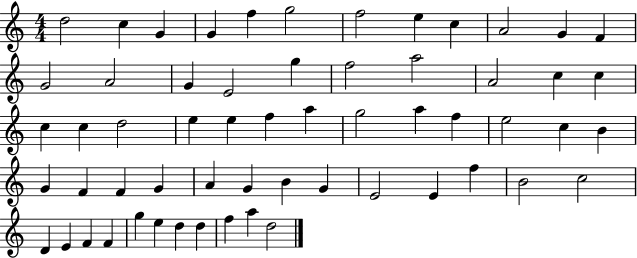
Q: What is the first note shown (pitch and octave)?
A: D5